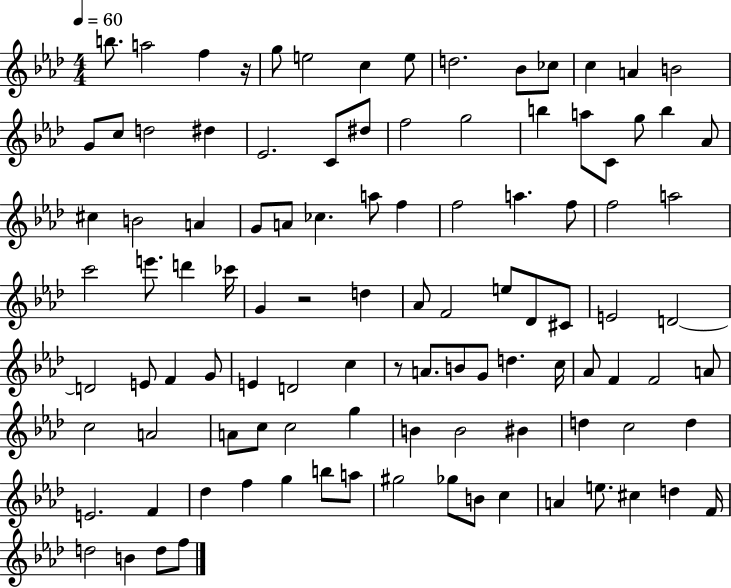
B5/e. A5/h F5/q R/s G5/e E5/h C5/q E5/e D5/h. Bb4/e Cb5/e C5/q A4/q B4/h G4/e C5/e D5/h D#5/q Eb4/h. C4/e D#5/e F5/h G5/h B5/q A5/e C4/e G5/e B5/q Ab4/e C#5/q B4/h A4/q G4/e A4/e Cb5/q. A5/e F5/q F5/h A5/q. F5/e F5/h A5/h C6/h E6/e. D6/q Cb6/s G4/q R/h D5/q Ab4/e F4/h E5/e Db4/e C#4/e E4/h D4/h D4/h E4/e F4/q G4/e E4/q D4/h C5/q R/e A4/e. B4/e G4/e D5/q. C5/s Ab4/e F4/q F4/h A4/e C5/h A4/h A4/e C5/e C5/h G5/q B4/q B4/h B#4/q D5/q C5/h D5/q E4/h. F4/q Db5/q F5/q G5/q B5/e A5/e G#5/h Gb5/e B4/e C5/q A4/q E5/e. C#5/q D5/q F4/s D5/h B4/q D5/e F5/e